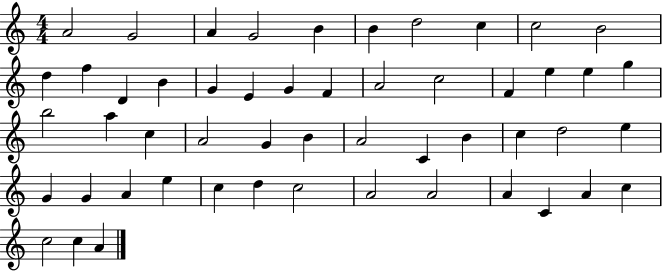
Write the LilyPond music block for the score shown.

{
  \clef treble
  \numericTimeSignature
  \time 4/4
  \key c \major
  a'2 g'2 | a'4 g'2 b'4 | b'4 d''2 c''4 | c''2 b'2 | \break d''4 f''4 d'4 b'4 | g'4 e'4 g'4 f'4 | a'2 c''2 | f'4 e''4 e''4 g''4 | \break b''2 a''4 c''4 | a'2 g'4 b'4 | a'2 c'4 b'4 | c''4 d''2 e''4 | \break g'4 g'4 a'4 e''4 | c''4 d''4 c''2 | a'2 a'2 | a'4 c'4 a'4 c''4 | \break c''2 c''4 a'4 | \bar "|."
}